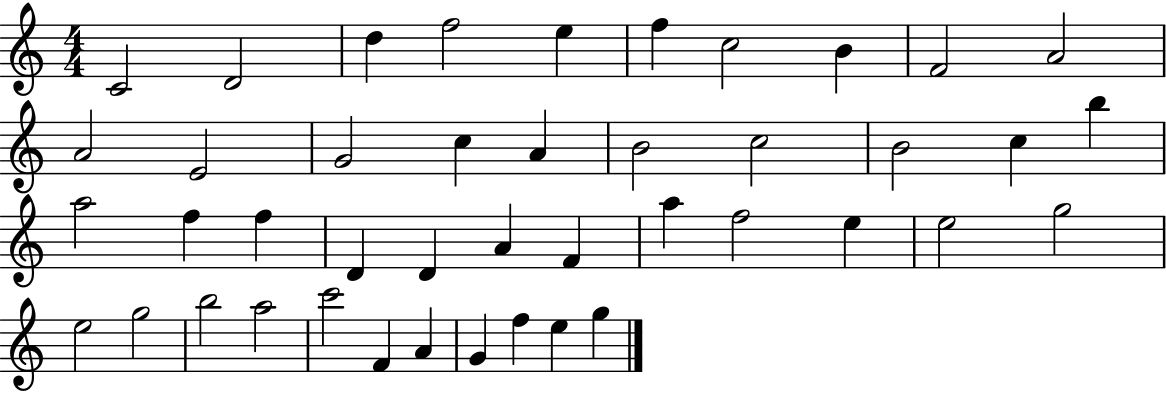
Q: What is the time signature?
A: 4/4